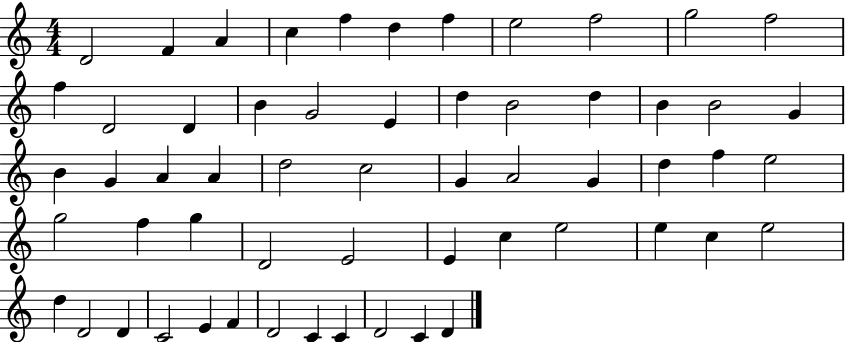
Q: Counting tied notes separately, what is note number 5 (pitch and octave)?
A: F5